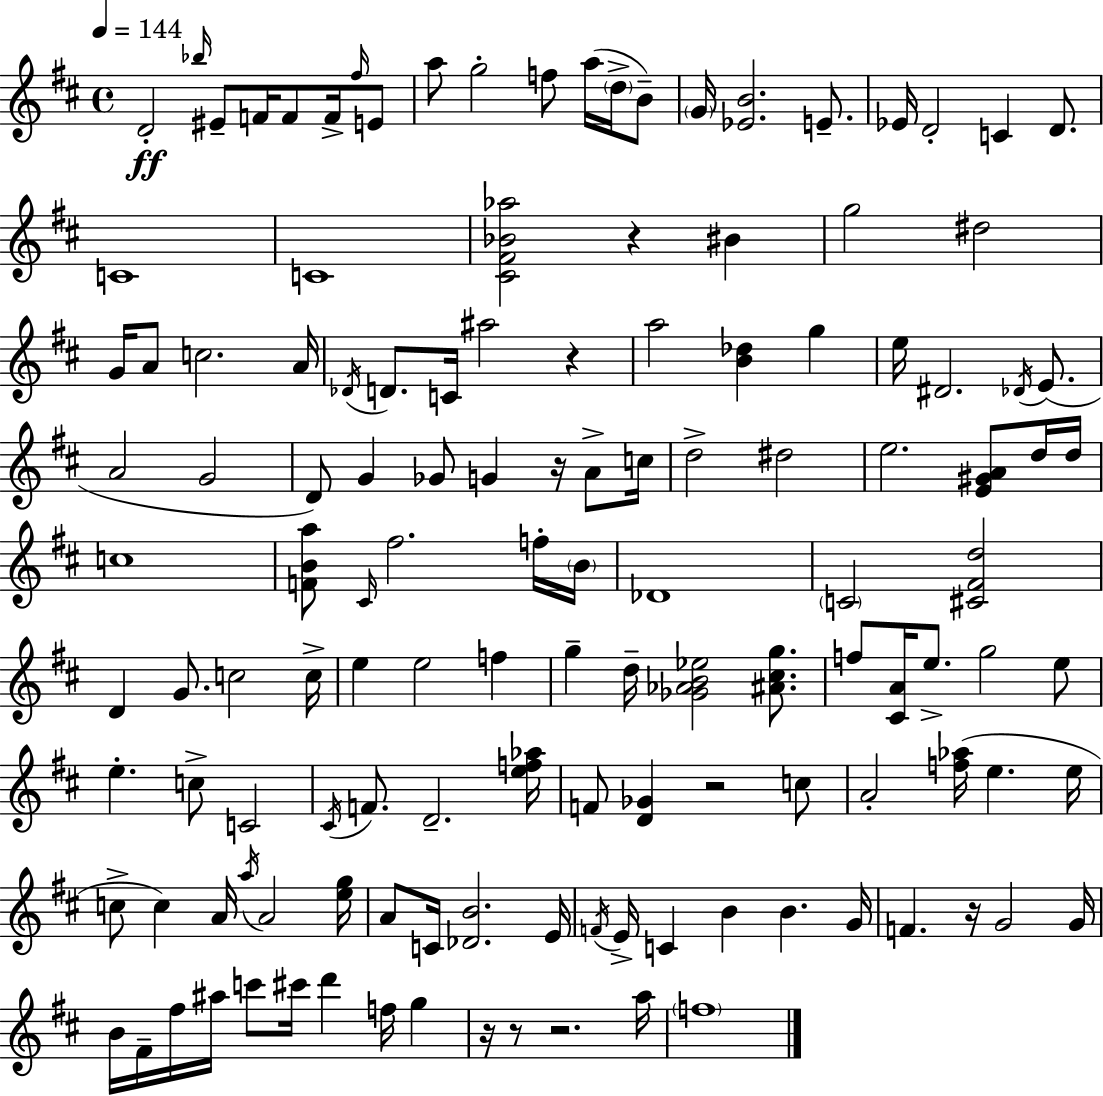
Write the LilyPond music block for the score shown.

{
  \clef treble
  \time 4/4
  \defaultTimeSignature
  \key d \major
  \tempo 4 = 144
  d'2-.\ff \grace { bes''16 } eis'8-- f'16 f'8 f'16-> \grace { fis''16 } e'8 | a''8 g''2-. f''8 a''16( \parenthesize d''16-> b'8--) | \parenthesize g'16 <ees' b'>2. e'8.-- | ees'16 d'2-. c'4 d'8. | \break c'1 | c'1 | <cis' fis' bes' aes''>2 r4 bis'4 | g''2 dis''2 | \break g'16 a'8 c''2. a'16 | \acciaccatura { des'16 } d'8. c'16 ais''2 r4 | a''2 <b' des''>4 g''4 | e''16 dis'2. \acciaccatura { des'16 } e'8.( | \break a'2 g'2 | d'8) g'4 ges'8 g'4 r16 a'8-> c''16 | d''2-> dis''2 | e''2. <e' gis' a'>8 d''16 d''16 | \break c''1 | <f' b' a''>8 \grace { cis'16 } fis''2. f''16-. \parenthesize b'16 | des'1 | \parenthesize c'2 <cis' fis' d''>2 | \break d'4 g'8. c''2 c''16-> | e''4 e''2 f''4 | g''4-- d''16-- <ges' aes' b' ees''>2 <ais' cis'' g''>8. | f''8 <cis' a'>16 e''8.-> g''2 e''8 | \break e''4.-. c''8-> c'2 | \acciaccatura { cis'16 } f'8. d'2.-- <e'' f'' aes''>16 | f'8 <d' ges'>4 r2 c''8 | a'2-. <f'' aes''>16( e''4. e''16 | \break c''8-> c''4) a'16 \acciaccatura { a''16 } a'2 <e'' g''>16 | a'8 c'16 <des' b'>2. e'16 | \acciaccatura { f'16 } e'16-> c'4 b'4 b'4. g'16 | f'4. r16 g'2 g'16 | \break b'16 fis'16-- fis''16 ais''16 c'''8 cis'''16 d'''4 f''16 g''4 | r16 r8 r2. a''16 | \parenthesize f''1 | \bar "|."
}